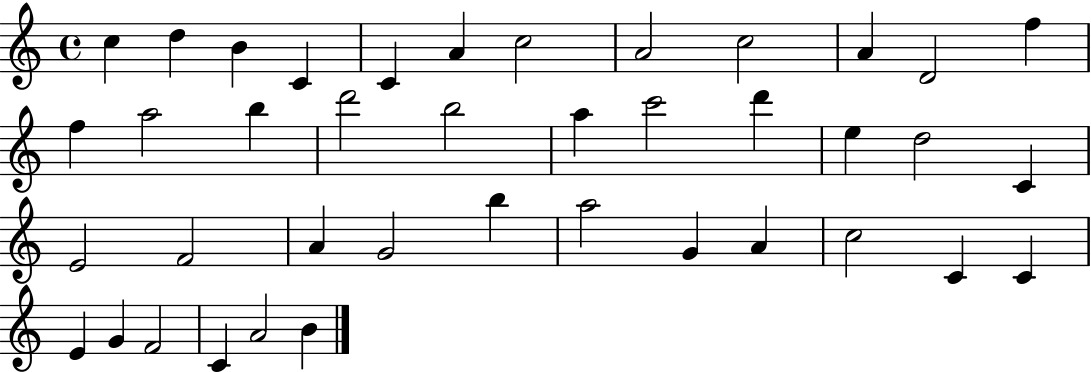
C5/q D5/q B4/q C4/q C4/q A4/q C5/h A4/h C5/h A4/q D4/h F5/q F5/q A5/h B5/q D6/h B5/h A5/q C6/h D6/q E5/q D5/h C4/q E4/h F4/h A4/q G4/h B5/q A5/h G4/q A4/q C5/h C4/q C4/q E4/q G4/q F4/h C4/q A4/h B4/q